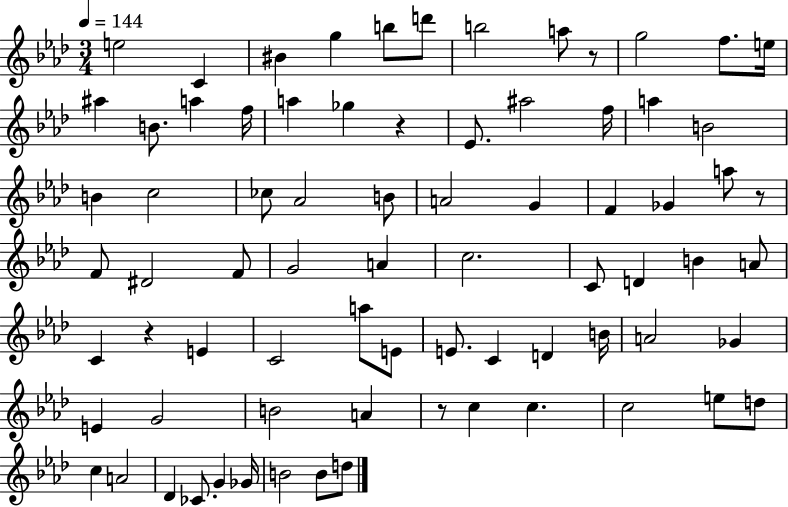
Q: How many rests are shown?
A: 5